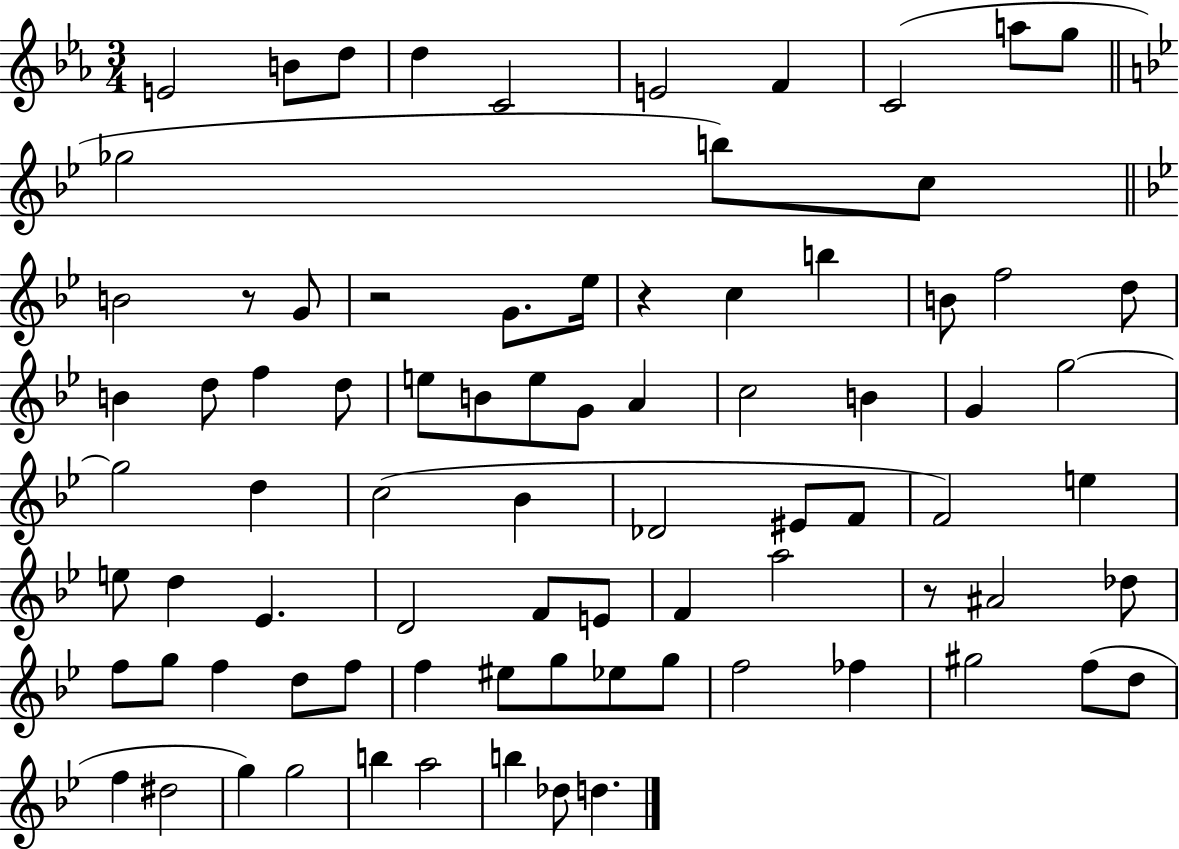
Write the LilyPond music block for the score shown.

{
  \clef treble
  \numericTimeSignature
  \time 3/4
  \key ees \major
  e'2 b'8 d''8 | d''4 c'2 | e'2 f'4 | c'2( a''8 g''8 | \break \bar "||" \break \key g \minor ges''2 b''8) c''8 | \bar "||" \break \key bes \major b'2 r8 g'8 | r2 g'8. ees''16 | r4 c''4 b''4 | b'8 f''2 d''8 | \break b'4 d''8 f''4 d''8 | e''8 b'8 e''8 g'8 a'4 | c''2 b'4 | g'4 g''2~ | \break g''2 d''4 | c''2( bes'4 | des'2 eis'8 f'8 | f'2) e''4 | \break e''8 d''4 ees'4. | d'2 f'8 e'8 | f'4 a''2 | r8 ais'2 des''8 | \break f''8 g''8 f''4 d''8 f''8 | f''4 eis''8 g''8 ees''8 g''8 | f''2 fes''4 | gis''2 f''8( d''8 | \break f''4 dis''2 | g''4) g''2 | b''4 a''2 | b''4 des''8 d''4. | \break \bar "|."
}